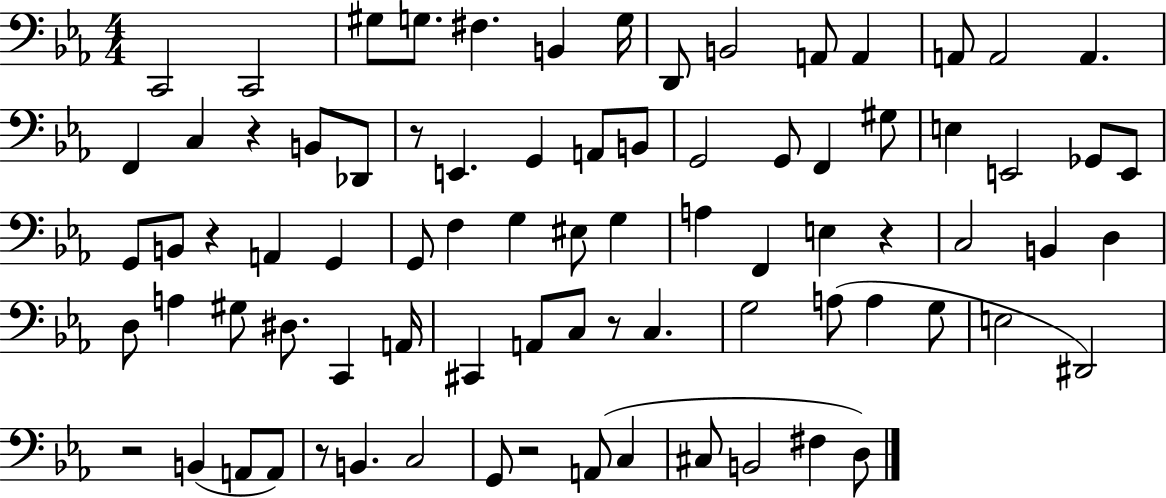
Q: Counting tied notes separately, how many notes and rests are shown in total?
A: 81